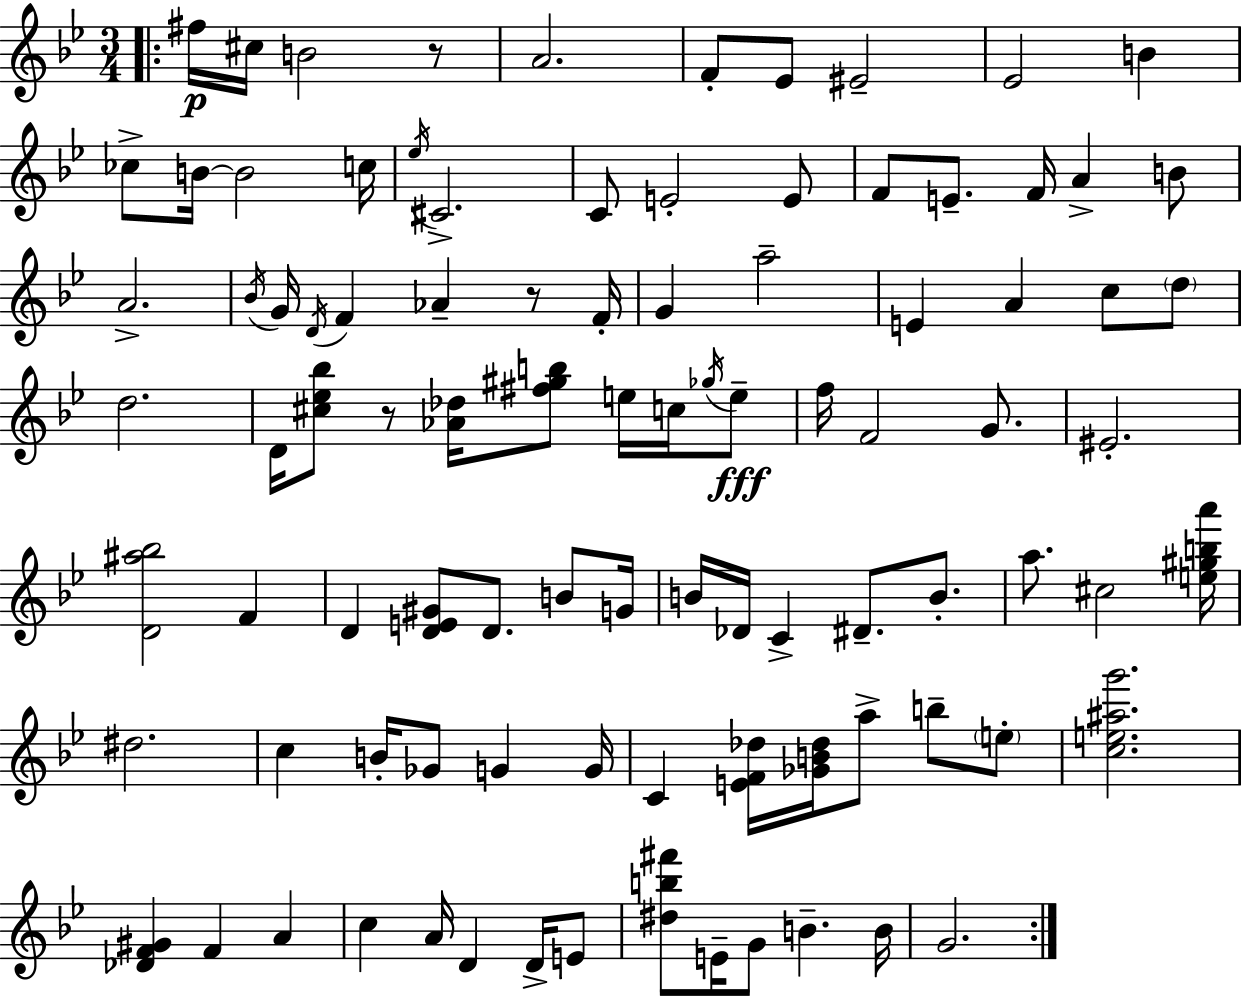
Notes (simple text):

F#5/s C#5/s B4/h R/e A4/h. F4/e Eb4/e E#4/h Eb4/h B4/q Cb5/e B4/s B4/h C5/s {Eb5/s} C#4/h. C4/e E4/h E4/e F4/e E4/e. F4/s A4/q B4/e A4/h. {Bb4/s} G4/s {D4/s} F4/q Ab4/q R/e F4/s G4/q A5/h E4/q A4/q C5/e D5/e D5/h. D4/s [C#5,Eb5,Bb5]/e R/e [Ab4,Db5]/s [F#5,G#5,B5]/e E5/s C5/s {Gb5/s} E5/e F5/s F4/h G4/e. E#4/h. [D4,A#5,Bb5]/h F4/q D4/q [D4,E4,G#4]/e D4/e. B4/e G4/s B4/s Db4/s C4/q D#4/e. B4/e. A5/e. C#5/h [E5,G#5,B5,A6]/s D#5/h. C5/q B4/s Gb4/e G4/q G4/s C4/q [E4,F4,Db5]/s [Gb4,B4,Db5]/s A5/e B5/e E5/e [C5,E5,A#5,G6]/h. [Db4,F4,G#4]/q F4/q A4/q C5/q A4/s D4/q D4/s E4/e [D#5,B5,F#6]/e E4/s G4/e B4/q. B4/s G4/h.